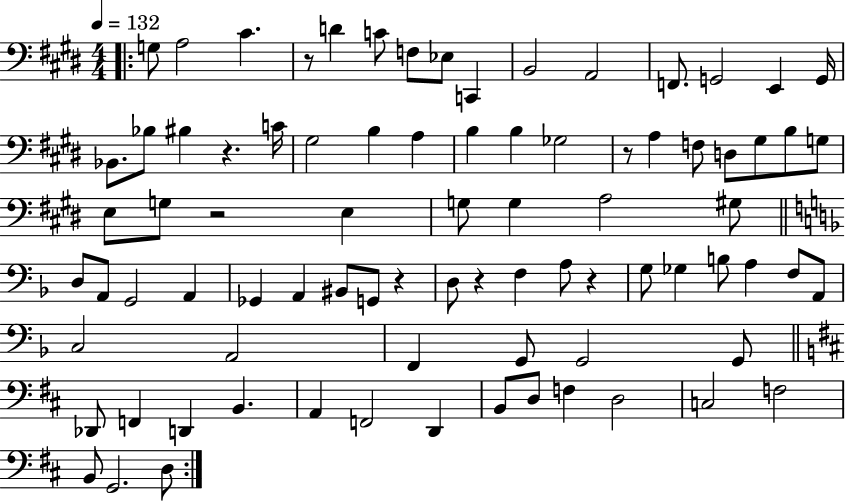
{
  \clef bass
  \numericTimeSignature
  \time 4/4
  \key e \major
  \tempo 4 = 132
  \repeat volta 2 { \bar ".|:" g8 a2 cis'4. | r8 d'4 c'8 f8 ees8 c,4 | b,2 a,2 | f,8. g,2 e,4 g,16 | \break bes,8. bes8 bis4 r4. c'16 | gis2 b4 a4 | b4 b4 ges2 | r8 a4 f8 d8 gis8 b8 g8 | \break e8 g8 r2 e4 | g8 g4 a2 gis8 | \bar "||" \break \key f \major d8 a,8 g,2 a,4 | ges,4 a,4 bis,8 g,8 r4 | d8 r4 f4 a8 r4 | g8 ges4 b8 a4 f8 a,8 | \break c2 a,2 | f,4 g,8 g,2 g,8 | \bar "||" \break \key d \major des,8 f,4 d,4 b,4. | a,4 f,2 d,4 | b,8 d8 f4 d2 | c2 f2 | \break b,8 g,2. d8 | }
}